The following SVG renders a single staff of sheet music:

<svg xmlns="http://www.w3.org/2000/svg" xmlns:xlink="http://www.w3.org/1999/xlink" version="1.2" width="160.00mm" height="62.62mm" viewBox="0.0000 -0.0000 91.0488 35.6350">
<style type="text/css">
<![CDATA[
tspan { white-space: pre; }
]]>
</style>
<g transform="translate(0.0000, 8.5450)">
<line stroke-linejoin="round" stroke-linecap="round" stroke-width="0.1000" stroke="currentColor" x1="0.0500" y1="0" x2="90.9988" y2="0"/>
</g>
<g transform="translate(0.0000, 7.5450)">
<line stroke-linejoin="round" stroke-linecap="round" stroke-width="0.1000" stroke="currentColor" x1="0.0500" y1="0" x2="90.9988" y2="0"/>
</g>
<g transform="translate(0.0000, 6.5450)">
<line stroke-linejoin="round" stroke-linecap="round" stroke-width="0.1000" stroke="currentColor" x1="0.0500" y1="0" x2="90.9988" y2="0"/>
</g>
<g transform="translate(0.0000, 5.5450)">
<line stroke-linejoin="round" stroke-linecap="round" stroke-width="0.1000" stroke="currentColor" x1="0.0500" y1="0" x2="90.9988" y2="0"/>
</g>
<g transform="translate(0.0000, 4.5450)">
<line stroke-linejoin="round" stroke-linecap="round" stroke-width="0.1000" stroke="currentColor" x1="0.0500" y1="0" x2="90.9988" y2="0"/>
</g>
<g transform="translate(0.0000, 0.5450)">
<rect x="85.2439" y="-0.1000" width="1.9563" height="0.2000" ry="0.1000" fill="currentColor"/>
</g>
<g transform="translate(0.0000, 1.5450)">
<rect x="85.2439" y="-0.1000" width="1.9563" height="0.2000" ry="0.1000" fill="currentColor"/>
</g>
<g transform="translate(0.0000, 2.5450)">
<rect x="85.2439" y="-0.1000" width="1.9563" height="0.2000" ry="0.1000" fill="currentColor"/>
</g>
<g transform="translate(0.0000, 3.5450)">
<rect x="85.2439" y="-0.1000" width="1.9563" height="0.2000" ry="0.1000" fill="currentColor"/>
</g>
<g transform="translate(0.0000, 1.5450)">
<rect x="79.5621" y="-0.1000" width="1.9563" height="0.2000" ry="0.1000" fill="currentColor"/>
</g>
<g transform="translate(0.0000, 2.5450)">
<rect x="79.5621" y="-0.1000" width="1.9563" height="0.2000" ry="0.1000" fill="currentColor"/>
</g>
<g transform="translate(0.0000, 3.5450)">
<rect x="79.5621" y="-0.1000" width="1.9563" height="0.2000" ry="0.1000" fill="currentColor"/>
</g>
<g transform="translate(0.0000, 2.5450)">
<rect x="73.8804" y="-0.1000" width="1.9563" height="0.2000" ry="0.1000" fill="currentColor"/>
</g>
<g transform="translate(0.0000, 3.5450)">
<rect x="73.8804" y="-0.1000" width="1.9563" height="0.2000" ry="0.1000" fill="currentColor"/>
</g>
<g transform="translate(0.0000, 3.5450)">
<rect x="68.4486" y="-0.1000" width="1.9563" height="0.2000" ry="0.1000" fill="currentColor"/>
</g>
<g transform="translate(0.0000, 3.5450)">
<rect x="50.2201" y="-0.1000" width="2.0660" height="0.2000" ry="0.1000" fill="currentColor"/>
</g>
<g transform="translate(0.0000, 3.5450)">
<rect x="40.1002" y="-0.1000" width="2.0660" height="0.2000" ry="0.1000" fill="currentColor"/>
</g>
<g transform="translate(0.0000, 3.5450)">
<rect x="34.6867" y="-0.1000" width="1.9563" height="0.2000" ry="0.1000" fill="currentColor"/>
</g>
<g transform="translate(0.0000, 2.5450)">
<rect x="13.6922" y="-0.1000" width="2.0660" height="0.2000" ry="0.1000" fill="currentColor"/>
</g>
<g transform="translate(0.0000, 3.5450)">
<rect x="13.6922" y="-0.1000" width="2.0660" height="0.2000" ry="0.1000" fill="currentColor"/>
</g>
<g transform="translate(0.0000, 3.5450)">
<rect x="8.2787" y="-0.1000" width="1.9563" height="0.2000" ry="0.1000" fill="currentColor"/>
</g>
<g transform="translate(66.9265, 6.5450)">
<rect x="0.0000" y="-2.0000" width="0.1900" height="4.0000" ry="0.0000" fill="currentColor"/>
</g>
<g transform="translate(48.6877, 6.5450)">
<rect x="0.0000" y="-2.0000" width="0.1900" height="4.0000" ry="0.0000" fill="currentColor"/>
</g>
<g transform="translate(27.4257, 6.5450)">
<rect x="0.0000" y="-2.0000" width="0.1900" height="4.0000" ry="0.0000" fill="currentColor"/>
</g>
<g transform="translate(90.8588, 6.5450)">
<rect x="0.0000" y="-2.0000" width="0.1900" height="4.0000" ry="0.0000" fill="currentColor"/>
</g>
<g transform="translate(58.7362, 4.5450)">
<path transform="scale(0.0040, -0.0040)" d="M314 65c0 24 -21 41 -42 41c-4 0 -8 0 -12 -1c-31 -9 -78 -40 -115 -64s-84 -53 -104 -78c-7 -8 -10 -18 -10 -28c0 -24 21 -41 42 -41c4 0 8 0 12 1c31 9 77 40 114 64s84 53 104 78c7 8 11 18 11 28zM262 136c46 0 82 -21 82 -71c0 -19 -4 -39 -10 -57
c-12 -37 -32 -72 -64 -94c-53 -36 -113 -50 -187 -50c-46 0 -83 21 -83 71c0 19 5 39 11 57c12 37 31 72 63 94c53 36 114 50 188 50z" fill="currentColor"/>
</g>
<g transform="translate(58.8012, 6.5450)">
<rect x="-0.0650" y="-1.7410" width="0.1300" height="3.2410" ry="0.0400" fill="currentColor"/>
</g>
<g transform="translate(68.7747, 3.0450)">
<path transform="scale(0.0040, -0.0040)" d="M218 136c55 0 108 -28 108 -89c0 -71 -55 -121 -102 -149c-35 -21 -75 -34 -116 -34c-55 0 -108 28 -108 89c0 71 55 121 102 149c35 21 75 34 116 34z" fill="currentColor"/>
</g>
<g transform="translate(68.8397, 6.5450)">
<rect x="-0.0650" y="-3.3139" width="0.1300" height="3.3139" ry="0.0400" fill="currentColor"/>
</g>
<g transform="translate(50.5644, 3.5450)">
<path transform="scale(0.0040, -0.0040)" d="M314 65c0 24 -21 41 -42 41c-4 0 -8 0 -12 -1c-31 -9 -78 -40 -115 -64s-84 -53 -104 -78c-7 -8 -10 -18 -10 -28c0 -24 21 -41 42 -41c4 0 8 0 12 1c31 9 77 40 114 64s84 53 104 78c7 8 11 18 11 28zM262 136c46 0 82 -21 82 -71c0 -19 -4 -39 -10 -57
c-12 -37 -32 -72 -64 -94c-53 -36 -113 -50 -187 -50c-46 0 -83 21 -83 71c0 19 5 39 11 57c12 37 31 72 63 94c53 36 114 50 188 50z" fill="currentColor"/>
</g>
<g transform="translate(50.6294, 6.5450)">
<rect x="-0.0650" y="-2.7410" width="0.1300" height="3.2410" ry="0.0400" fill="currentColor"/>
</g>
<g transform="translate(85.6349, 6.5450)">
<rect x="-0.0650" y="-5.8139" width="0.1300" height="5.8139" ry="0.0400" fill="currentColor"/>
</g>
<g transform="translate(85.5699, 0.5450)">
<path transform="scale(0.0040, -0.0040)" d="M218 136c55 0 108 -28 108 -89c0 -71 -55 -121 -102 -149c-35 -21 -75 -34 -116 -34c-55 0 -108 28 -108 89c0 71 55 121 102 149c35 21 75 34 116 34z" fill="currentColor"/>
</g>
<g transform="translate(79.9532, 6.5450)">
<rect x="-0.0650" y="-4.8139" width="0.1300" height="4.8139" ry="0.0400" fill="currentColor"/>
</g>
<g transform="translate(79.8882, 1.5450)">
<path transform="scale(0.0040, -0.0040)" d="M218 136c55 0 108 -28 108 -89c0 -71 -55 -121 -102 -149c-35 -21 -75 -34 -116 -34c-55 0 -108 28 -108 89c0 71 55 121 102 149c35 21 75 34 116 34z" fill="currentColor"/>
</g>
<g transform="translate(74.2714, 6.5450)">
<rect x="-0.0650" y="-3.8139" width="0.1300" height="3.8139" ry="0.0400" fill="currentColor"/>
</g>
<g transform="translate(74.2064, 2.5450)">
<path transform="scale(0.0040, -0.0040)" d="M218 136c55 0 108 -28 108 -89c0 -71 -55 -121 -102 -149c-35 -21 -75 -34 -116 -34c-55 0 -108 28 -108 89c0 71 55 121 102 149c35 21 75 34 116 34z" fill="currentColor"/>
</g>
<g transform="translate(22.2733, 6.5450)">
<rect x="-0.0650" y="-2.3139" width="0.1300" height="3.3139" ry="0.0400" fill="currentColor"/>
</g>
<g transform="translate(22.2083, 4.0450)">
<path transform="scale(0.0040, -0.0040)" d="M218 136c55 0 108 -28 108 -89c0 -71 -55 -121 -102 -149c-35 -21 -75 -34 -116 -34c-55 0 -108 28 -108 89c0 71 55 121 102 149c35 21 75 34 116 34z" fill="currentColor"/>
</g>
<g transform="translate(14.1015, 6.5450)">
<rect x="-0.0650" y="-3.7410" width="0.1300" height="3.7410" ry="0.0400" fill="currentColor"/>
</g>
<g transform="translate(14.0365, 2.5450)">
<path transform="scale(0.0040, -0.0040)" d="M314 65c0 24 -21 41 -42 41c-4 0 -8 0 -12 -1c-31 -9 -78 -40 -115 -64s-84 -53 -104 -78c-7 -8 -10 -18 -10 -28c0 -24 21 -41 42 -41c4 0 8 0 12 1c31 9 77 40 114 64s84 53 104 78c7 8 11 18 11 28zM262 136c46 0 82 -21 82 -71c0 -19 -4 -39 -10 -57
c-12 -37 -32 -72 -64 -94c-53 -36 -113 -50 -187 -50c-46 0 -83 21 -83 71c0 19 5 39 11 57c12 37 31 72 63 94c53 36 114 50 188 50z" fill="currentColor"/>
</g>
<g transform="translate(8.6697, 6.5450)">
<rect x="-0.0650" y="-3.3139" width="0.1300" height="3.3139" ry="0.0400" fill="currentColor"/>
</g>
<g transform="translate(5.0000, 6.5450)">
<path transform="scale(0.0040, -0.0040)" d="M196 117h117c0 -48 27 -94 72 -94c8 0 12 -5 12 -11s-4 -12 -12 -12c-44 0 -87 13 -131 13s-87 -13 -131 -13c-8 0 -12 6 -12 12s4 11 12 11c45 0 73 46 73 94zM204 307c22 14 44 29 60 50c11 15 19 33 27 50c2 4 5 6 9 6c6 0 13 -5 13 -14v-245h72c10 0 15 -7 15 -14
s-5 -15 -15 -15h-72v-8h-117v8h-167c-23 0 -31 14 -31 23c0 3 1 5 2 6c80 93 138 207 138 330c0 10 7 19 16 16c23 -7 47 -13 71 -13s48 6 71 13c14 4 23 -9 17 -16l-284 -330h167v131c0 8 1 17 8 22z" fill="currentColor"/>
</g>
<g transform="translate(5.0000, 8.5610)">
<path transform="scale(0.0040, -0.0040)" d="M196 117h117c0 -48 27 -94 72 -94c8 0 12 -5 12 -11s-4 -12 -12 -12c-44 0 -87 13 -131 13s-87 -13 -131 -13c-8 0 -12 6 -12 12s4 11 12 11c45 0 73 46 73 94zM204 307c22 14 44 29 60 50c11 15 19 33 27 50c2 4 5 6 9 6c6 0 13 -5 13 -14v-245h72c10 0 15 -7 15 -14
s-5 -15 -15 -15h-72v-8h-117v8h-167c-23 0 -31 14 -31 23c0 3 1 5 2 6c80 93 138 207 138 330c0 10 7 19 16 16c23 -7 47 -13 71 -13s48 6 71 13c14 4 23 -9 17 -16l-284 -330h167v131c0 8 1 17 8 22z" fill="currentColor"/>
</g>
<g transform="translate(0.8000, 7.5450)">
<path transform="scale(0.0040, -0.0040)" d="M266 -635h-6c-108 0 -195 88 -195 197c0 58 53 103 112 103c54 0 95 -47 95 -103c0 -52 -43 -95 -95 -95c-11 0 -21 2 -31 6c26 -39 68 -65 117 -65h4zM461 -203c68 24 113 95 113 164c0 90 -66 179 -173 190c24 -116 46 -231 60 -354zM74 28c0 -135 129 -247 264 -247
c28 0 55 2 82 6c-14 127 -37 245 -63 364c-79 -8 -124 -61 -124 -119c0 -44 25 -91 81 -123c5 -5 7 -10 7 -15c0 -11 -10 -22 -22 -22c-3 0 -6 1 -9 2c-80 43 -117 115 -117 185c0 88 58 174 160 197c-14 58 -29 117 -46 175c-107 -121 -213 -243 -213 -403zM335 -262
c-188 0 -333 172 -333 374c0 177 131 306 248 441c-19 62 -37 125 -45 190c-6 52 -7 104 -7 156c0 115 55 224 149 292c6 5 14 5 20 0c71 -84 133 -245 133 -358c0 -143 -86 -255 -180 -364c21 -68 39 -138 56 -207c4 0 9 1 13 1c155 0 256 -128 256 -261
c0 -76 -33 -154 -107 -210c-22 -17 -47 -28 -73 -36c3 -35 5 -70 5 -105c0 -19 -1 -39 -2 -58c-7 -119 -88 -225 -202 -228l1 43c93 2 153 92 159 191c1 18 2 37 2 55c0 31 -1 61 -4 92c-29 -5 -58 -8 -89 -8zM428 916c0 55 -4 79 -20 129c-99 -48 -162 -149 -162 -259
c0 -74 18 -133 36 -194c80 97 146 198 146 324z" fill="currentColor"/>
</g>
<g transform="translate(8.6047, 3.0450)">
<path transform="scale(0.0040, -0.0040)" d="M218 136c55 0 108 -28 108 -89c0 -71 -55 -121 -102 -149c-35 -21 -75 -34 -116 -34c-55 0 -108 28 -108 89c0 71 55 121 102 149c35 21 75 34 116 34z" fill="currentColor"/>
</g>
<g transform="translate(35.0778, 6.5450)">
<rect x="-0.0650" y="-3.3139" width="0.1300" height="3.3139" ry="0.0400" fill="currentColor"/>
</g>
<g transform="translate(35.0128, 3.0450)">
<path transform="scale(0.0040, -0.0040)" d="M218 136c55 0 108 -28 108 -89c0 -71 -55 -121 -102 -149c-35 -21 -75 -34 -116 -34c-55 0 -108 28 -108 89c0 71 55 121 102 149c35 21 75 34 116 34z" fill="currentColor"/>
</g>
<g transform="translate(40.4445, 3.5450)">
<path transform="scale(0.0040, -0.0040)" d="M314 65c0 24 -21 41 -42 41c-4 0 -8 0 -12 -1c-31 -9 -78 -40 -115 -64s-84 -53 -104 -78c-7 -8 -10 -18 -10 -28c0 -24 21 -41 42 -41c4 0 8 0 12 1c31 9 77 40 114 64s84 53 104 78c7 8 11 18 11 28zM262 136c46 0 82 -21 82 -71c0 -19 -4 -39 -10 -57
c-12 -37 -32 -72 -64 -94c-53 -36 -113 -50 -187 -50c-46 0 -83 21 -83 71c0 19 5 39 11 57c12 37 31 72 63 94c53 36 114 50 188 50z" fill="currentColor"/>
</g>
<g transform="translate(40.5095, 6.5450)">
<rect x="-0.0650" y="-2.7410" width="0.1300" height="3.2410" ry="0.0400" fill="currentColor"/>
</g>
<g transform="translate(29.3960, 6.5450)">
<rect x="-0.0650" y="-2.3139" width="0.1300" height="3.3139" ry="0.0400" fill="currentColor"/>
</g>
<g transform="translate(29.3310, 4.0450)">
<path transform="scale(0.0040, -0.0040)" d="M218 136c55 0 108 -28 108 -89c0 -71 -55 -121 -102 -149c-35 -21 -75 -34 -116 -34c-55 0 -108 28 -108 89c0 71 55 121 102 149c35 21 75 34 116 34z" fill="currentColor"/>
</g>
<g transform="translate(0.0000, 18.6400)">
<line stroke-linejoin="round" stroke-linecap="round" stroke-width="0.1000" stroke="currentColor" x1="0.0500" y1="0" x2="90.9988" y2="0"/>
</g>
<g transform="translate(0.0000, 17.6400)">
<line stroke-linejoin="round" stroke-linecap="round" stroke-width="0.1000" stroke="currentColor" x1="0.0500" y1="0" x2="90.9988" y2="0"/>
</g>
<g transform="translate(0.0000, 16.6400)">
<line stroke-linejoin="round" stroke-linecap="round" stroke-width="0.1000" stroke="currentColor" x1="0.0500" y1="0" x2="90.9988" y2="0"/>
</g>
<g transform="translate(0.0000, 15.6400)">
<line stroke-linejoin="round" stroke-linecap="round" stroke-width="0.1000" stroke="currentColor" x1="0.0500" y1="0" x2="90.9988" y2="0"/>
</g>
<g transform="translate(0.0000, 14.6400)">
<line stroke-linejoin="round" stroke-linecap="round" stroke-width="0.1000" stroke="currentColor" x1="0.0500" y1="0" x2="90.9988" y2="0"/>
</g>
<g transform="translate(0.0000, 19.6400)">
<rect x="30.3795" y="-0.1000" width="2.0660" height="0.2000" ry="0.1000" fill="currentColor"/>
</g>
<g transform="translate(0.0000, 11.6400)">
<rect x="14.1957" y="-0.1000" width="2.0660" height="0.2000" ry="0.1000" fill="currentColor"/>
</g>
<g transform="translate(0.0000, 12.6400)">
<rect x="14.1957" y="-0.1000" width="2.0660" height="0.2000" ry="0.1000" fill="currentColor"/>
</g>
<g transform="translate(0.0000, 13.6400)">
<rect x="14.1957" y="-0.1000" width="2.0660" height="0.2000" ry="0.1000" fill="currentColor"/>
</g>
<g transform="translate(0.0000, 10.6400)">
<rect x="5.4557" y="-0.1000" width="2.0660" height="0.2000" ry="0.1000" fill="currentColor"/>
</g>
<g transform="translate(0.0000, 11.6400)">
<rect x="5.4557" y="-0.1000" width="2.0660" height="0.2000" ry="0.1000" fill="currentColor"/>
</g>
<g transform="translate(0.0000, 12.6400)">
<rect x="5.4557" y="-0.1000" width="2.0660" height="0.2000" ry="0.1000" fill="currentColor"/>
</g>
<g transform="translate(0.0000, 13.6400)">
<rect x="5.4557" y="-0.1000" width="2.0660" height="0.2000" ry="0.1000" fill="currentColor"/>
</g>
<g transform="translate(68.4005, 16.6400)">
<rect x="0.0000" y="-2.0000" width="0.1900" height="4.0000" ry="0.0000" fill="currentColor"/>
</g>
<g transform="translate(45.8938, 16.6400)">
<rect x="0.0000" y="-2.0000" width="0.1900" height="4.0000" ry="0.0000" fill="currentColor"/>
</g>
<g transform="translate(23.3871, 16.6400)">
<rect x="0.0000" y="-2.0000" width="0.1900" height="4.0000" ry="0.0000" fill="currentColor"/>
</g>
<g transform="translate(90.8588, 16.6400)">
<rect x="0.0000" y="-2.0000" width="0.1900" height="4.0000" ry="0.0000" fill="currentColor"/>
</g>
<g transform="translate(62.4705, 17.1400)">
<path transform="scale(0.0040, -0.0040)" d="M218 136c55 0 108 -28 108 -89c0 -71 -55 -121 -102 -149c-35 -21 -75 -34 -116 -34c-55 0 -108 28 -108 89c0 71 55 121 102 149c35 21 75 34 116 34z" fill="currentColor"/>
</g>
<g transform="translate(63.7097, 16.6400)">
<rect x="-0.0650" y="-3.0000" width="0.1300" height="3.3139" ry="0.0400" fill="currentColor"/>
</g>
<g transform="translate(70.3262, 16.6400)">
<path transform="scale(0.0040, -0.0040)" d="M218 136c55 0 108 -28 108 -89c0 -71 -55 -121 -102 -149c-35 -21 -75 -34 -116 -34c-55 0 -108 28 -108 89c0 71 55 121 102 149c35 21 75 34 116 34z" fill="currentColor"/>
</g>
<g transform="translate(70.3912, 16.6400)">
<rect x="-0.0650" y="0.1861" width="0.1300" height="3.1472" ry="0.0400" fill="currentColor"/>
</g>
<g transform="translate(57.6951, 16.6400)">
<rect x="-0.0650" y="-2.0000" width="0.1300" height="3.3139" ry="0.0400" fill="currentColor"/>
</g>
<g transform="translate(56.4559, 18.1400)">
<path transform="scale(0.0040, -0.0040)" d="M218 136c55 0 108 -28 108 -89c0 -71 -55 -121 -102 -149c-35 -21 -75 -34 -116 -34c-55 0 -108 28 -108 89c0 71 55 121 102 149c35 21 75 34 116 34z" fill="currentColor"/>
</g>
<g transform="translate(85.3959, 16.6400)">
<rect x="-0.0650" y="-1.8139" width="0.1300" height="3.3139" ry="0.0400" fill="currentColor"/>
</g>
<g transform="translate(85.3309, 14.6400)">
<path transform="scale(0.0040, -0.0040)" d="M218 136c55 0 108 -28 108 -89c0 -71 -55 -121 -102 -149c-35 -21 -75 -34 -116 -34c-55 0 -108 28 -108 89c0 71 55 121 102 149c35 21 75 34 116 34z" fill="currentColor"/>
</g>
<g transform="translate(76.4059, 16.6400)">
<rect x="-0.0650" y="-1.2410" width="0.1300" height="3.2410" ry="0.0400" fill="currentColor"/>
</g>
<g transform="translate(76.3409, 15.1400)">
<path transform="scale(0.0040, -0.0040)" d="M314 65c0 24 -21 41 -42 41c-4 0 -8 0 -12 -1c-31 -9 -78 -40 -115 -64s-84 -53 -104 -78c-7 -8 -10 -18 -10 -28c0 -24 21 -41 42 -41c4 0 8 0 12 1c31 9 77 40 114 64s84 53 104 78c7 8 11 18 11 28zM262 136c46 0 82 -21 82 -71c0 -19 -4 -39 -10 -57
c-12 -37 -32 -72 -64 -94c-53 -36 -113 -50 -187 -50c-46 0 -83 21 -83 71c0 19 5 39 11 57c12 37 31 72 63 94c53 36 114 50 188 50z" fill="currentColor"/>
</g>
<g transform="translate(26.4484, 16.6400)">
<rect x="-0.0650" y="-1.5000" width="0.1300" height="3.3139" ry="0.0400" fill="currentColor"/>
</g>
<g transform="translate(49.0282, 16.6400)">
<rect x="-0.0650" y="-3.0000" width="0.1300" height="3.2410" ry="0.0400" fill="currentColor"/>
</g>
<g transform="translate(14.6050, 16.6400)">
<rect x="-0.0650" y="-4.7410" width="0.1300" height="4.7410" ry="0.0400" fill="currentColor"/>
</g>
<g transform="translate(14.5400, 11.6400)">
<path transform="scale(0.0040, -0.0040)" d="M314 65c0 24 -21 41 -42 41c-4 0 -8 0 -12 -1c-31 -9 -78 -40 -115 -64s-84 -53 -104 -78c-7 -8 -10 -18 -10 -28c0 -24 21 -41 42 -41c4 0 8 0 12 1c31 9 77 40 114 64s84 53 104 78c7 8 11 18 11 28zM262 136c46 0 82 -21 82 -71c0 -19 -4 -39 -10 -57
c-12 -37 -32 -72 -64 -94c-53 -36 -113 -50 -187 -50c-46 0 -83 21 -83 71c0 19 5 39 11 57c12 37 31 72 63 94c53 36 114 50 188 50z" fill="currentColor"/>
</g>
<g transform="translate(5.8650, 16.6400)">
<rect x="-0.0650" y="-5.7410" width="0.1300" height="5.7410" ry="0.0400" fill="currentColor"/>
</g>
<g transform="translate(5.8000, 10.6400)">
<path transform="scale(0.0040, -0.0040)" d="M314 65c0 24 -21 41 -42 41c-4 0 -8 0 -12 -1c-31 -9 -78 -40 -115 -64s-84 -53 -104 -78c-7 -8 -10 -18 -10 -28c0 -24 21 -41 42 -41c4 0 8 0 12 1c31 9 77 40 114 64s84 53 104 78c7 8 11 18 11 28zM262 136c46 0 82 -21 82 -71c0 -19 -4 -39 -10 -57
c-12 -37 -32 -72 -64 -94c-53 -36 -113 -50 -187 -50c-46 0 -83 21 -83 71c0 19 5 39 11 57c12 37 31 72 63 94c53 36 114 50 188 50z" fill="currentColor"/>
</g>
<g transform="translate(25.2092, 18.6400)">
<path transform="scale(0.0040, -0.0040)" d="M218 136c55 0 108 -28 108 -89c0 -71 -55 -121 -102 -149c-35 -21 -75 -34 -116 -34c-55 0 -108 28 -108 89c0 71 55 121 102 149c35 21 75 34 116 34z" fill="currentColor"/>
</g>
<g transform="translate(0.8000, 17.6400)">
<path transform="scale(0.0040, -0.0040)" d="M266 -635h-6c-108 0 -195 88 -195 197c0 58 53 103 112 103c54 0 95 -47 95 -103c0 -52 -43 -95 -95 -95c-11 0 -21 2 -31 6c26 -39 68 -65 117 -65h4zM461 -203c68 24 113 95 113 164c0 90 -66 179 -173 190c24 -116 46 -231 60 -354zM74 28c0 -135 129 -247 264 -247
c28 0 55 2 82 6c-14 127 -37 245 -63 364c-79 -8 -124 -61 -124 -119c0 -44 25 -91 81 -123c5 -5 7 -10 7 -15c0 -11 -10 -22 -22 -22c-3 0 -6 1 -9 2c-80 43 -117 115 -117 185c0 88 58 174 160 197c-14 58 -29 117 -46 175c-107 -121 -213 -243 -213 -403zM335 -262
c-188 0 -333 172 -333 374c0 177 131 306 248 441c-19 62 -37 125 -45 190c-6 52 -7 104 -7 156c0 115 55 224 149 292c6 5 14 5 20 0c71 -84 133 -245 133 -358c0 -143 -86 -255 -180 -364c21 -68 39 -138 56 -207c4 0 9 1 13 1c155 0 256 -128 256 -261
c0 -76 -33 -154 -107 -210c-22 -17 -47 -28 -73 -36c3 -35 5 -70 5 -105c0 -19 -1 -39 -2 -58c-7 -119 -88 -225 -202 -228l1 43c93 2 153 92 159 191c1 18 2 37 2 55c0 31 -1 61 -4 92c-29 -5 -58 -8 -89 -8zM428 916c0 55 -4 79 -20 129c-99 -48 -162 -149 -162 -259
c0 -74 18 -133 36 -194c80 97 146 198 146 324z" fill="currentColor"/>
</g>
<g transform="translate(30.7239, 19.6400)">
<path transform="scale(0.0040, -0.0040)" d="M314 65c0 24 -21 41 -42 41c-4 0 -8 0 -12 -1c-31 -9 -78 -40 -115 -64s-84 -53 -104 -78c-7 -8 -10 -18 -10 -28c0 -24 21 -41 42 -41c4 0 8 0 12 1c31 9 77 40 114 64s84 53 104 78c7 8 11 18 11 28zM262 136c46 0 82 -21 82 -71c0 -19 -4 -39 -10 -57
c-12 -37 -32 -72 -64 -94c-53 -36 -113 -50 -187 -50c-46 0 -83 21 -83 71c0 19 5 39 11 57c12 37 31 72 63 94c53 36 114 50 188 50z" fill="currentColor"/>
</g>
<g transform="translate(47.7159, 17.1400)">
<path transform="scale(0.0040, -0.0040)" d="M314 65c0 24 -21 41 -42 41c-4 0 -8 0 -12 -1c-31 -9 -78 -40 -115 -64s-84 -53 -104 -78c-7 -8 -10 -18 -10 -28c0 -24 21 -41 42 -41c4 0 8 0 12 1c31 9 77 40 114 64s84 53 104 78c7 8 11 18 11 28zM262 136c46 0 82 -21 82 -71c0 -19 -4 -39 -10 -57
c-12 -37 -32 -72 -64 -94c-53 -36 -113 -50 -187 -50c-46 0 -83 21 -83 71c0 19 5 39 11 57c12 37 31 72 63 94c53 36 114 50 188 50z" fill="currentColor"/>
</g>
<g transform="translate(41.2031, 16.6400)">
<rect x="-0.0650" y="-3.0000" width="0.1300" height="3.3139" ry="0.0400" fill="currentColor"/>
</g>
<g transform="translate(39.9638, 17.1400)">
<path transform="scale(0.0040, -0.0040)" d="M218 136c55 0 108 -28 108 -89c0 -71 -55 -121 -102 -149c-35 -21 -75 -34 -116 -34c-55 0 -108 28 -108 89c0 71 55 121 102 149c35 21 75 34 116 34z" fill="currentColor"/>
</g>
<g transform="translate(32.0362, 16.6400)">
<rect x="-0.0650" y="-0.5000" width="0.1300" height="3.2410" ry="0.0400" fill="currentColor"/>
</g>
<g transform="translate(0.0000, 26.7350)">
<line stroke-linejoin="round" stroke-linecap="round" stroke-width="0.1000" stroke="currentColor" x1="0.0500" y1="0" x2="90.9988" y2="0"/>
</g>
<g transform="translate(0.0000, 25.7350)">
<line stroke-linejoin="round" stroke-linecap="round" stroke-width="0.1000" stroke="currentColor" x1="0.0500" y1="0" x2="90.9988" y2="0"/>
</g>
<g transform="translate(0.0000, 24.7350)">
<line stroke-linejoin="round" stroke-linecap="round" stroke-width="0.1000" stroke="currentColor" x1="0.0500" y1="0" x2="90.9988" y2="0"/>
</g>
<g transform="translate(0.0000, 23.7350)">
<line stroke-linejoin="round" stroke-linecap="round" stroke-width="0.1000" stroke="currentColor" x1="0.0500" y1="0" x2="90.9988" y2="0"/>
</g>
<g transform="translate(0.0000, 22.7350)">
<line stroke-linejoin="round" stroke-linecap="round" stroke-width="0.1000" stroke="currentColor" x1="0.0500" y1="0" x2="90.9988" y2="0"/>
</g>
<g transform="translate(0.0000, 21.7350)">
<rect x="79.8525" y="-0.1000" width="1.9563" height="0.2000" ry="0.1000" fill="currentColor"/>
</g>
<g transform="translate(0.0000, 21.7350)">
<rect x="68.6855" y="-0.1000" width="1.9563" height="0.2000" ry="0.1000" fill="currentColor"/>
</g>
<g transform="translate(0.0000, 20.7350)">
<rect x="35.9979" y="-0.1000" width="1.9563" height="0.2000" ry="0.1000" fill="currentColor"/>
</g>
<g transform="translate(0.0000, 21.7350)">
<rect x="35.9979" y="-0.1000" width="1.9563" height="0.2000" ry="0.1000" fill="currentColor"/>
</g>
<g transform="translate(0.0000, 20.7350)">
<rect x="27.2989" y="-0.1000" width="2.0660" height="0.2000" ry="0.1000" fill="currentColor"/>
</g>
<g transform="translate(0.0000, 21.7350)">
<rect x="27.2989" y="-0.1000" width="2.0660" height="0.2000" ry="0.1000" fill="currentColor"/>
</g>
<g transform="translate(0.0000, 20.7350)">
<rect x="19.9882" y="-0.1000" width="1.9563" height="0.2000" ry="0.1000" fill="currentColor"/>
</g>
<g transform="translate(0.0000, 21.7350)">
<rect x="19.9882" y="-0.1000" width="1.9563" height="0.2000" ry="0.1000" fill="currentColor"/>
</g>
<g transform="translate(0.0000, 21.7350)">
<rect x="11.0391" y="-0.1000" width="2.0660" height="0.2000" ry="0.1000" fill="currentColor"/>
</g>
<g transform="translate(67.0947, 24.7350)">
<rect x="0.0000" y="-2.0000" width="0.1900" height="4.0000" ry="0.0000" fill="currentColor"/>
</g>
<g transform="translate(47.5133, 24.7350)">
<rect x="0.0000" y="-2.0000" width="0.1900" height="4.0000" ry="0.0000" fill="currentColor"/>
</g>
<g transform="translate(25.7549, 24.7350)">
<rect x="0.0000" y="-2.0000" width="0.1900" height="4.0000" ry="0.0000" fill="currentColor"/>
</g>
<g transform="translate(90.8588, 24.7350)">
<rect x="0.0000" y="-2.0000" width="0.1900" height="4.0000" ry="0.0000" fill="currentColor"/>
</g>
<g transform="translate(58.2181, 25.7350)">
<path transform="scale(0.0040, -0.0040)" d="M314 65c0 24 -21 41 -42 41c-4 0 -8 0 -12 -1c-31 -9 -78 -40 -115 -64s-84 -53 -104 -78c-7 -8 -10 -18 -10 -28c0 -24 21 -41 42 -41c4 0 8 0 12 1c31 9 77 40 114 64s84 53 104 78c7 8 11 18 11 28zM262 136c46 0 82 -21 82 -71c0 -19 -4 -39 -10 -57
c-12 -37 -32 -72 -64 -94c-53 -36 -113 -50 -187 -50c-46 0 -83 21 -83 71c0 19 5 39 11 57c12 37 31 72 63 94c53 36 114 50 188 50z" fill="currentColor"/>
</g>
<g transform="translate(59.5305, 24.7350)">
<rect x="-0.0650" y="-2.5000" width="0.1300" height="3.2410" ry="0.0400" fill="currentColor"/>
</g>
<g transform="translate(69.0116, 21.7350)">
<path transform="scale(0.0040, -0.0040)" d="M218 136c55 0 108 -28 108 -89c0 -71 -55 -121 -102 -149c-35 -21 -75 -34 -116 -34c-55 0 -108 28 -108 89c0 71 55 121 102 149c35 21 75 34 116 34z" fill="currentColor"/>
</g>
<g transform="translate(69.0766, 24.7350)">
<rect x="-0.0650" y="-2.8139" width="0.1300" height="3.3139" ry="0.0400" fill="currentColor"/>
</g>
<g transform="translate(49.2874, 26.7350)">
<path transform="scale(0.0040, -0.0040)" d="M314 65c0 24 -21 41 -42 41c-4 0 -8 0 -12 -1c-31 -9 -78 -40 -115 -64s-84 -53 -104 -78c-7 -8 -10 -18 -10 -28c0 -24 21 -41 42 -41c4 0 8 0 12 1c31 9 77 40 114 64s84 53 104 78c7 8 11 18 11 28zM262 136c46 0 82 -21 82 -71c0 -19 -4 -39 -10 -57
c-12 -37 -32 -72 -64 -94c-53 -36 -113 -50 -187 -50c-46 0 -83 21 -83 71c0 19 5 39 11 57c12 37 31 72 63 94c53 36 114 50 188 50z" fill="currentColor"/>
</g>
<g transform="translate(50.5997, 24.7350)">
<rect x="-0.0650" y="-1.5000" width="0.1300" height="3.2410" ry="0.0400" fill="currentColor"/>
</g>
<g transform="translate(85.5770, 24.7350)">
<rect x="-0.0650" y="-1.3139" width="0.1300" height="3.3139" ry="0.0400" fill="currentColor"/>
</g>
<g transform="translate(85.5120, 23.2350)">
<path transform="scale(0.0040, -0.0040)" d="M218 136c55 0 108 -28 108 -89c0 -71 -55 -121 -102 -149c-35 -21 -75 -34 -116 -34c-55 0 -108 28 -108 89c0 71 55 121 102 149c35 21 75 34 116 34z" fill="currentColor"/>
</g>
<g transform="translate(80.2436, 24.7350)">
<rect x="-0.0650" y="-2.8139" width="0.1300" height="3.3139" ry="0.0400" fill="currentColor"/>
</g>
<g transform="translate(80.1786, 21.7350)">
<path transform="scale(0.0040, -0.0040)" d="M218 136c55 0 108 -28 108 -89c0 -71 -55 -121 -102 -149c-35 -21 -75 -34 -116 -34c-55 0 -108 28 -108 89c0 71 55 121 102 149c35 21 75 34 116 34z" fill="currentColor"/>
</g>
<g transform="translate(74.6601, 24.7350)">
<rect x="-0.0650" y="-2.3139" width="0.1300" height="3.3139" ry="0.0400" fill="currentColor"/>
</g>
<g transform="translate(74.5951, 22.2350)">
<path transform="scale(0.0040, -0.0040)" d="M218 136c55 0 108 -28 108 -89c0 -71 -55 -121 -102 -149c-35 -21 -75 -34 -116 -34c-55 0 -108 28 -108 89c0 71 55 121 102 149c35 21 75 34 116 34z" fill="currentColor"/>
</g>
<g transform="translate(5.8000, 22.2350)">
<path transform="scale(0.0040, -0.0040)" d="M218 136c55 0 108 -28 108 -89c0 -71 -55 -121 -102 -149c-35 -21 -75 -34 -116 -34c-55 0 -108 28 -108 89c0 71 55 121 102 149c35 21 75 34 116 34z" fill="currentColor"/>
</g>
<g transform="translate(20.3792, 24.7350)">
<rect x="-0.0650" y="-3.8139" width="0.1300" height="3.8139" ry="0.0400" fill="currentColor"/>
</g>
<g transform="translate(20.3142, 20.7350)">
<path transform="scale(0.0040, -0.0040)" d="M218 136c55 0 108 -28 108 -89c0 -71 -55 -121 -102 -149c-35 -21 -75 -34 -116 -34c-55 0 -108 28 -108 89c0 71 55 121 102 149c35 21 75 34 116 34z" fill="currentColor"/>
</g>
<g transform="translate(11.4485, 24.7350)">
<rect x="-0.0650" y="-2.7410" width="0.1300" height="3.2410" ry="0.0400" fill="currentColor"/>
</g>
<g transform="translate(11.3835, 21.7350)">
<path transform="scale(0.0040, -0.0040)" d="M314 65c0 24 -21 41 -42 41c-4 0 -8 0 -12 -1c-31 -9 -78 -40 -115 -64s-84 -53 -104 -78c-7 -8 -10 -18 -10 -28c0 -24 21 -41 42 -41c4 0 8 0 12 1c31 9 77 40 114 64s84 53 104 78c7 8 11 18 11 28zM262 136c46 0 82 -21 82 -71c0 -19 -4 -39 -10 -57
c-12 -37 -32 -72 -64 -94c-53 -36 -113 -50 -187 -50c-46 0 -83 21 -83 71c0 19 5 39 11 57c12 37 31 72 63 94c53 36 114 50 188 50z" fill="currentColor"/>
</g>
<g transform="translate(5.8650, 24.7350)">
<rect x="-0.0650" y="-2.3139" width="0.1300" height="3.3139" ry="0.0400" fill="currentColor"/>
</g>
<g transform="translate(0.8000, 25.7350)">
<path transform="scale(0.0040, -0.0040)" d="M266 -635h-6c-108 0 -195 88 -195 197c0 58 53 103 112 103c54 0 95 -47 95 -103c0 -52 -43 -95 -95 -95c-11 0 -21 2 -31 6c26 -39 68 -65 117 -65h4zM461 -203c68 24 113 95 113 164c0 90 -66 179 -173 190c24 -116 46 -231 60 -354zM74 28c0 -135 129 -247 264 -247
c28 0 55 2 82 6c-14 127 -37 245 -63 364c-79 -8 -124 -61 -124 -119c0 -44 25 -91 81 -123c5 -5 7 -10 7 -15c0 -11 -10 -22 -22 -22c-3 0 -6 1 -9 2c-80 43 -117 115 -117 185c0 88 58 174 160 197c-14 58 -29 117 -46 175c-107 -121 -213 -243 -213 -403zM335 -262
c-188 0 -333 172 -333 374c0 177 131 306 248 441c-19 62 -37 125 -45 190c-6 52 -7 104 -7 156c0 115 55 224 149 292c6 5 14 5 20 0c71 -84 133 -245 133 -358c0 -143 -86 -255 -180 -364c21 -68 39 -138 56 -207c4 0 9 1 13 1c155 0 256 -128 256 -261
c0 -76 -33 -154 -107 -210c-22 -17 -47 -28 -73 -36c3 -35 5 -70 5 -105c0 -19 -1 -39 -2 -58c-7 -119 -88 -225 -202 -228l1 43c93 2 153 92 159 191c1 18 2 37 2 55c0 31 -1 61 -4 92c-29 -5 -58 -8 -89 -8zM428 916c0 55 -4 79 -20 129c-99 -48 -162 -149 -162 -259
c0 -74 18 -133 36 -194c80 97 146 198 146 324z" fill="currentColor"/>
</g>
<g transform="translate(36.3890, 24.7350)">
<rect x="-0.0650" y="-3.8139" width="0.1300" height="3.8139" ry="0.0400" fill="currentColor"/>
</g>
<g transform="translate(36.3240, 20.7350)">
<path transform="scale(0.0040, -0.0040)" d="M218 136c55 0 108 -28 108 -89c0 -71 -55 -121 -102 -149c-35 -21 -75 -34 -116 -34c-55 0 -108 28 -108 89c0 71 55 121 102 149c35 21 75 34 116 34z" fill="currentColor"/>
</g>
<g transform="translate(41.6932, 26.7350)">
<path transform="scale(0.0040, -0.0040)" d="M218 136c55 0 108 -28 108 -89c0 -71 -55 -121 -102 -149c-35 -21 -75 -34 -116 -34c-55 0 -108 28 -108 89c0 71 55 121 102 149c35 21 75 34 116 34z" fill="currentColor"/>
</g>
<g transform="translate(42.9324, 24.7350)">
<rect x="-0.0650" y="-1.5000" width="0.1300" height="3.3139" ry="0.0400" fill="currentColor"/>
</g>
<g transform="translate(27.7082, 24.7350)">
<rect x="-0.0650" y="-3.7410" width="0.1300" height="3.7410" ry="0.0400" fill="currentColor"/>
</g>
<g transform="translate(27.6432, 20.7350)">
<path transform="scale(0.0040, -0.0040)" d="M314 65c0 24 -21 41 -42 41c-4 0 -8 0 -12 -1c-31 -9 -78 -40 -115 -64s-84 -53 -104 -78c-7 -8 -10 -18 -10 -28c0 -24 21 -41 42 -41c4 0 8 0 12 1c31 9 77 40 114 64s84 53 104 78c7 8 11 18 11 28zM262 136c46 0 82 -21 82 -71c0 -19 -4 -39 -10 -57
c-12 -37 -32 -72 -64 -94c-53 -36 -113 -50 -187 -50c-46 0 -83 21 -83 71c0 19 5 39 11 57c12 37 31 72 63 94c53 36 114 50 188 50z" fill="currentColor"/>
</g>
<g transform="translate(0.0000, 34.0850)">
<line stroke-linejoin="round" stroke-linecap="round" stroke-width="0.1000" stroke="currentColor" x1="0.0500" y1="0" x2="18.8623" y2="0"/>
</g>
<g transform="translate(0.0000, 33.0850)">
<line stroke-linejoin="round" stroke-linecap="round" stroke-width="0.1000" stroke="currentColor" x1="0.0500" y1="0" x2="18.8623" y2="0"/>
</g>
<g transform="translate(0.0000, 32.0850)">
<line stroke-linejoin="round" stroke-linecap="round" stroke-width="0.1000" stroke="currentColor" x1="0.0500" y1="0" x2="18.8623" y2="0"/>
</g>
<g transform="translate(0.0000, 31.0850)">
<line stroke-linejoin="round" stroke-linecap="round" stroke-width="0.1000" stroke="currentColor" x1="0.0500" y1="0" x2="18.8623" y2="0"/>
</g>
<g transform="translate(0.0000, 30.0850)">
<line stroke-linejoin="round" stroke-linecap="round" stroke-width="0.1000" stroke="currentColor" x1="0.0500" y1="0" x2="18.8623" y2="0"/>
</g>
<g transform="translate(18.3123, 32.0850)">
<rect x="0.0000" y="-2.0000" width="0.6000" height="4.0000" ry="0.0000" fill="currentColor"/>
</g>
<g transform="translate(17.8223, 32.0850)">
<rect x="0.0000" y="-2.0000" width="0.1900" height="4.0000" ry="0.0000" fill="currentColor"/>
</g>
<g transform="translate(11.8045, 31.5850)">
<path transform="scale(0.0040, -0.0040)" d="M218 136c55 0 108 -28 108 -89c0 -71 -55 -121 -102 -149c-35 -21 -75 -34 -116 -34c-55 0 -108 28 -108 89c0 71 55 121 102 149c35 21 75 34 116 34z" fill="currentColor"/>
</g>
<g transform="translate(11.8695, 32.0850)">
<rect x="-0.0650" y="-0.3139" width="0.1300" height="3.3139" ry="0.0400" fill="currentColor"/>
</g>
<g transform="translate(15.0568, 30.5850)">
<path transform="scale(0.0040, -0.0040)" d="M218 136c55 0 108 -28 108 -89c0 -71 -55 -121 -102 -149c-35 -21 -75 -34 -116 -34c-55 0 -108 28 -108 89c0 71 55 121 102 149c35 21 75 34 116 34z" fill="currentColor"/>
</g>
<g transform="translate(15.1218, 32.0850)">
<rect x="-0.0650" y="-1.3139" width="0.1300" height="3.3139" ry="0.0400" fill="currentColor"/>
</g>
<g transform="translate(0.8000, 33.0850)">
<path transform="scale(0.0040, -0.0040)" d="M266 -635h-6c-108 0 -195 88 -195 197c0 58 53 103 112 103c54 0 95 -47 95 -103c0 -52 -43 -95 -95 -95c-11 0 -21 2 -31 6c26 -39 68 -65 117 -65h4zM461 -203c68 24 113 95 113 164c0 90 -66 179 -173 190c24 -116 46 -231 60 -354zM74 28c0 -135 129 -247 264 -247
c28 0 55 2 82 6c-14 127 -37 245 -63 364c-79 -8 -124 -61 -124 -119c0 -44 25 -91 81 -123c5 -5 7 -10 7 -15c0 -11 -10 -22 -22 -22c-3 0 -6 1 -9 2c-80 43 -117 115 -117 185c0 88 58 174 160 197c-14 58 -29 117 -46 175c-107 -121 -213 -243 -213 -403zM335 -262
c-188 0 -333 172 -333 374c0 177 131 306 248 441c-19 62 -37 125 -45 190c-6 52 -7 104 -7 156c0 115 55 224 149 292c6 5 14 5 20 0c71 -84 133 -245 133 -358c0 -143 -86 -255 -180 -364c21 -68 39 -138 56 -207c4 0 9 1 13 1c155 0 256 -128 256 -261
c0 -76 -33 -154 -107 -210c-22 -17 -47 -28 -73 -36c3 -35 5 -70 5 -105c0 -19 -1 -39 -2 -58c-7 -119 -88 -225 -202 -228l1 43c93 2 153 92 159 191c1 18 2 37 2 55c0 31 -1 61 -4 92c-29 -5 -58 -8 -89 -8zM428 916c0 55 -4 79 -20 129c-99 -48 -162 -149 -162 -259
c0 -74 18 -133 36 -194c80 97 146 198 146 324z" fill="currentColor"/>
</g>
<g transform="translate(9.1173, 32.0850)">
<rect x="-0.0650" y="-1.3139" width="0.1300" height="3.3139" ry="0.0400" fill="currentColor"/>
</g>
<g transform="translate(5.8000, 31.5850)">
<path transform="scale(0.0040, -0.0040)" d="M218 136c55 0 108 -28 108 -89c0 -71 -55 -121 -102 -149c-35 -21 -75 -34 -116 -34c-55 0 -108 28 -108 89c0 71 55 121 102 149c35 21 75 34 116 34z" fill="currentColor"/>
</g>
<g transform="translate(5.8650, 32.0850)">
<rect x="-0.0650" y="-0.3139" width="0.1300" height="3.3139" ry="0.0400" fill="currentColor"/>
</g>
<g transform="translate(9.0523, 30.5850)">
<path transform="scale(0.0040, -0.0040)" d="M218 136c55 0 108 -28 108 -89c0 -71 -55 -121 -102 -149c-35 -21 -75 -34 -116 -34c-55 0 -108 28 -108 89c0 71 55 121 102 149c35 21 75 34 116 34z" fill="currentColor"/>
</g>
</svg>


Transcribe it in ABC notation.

X:1
T:
M:4/4
L:1/8
K:C
b2 c'4 g2 | g2 b2 a4 | a4 f4 | b2 c'2 e'2 g'2 |
g'4 e'4 | E2 C4 A2 | A4 F2 A2 | B2 e4 f2 |
g2 a4 c'2 | c'4 c'2 E2 | E4 G4 | a2 g2 a2 e2 |
c2 e2 c2 e2 |]